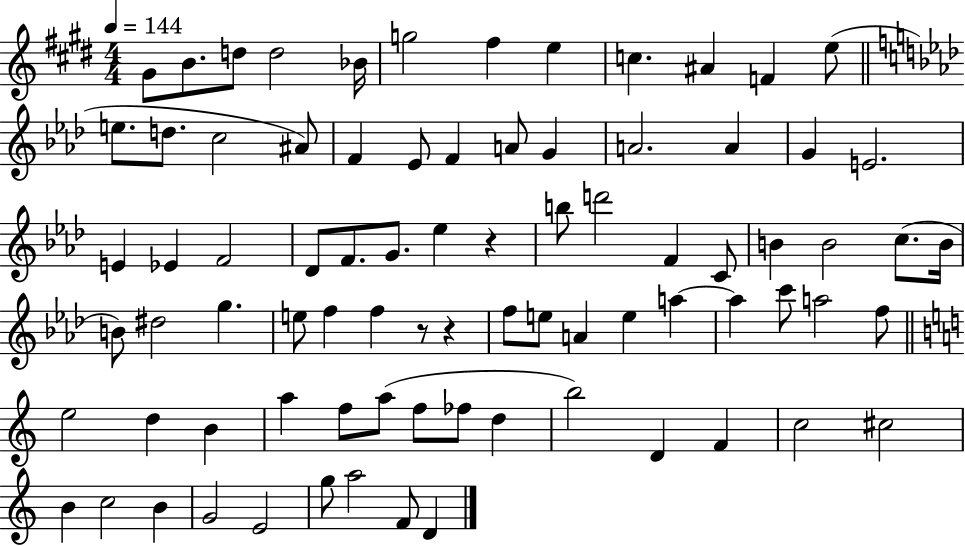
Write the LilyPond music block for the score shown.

{
  \clef treble
  \numericTimeSignature
  \time 4/4
  \key e \major
  \tempo 4 = 144
  gis'8 b'8. d''8 d''2 bes'16 | g''2 fis''4 e''4 | c''4. ais'4 f'4 e''8( | \bar "||" \break \key f \minor e''8. d''8. c''2 ais'8) | f'4 ees'8 f'4 a'8 g'4 | a'2. a'4 | g'4 e'2. | \break e'4 ees'4 f'2 | des'8 f'8. g'8. ees''4 r4 | b''8 d'''2 f'4 c'8 | b'4 b'2 c''8.( b'16 | \break b'8) dis''2 g''4. | e''8 f''4 f''4 r8 r4 | f''8 e''8 a'4 e''4 a''4~ | a''4 c'''8 a''2 f''8 | \break \bar "||" \break \key a \minor e''2 d''4 b'4 | a''4 f''8 a''8( f''8 fes''8 d''4 | b''2) d'4 f'4 | c''2 cis''2 | \break b'4 c''2 b'4 | g'2 e'2 | g''8 a''2 f'8 d'4 | \bar "|."
}